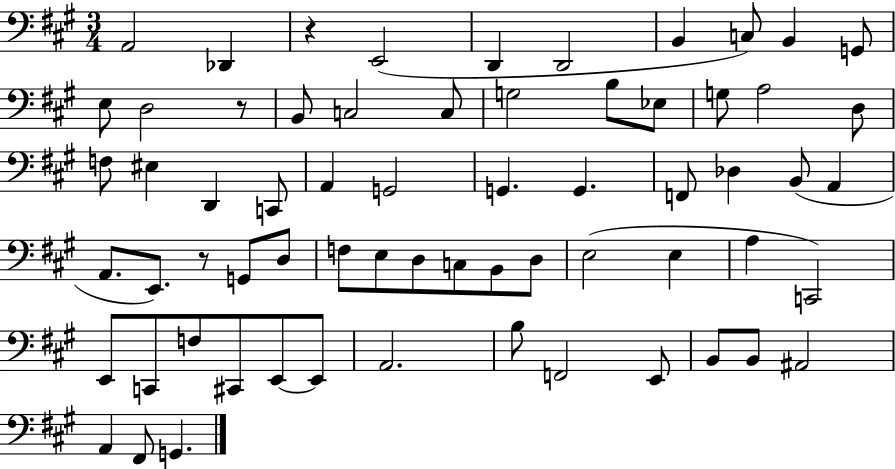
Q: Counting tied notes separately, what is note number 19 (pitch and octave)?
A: A3